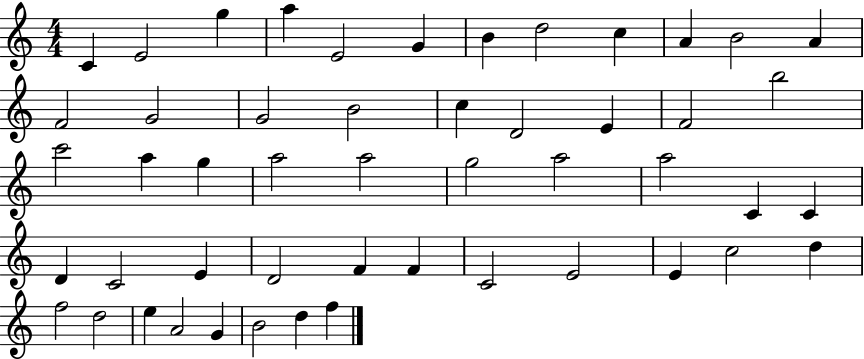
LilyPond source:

{
  \clef treble
  \numericTimeSignature
  \time 4/4
  \key c \major
  c'4 e'2 g''4 | a''4 e'2 g'4 | b'4 d''2 c''4 | a'4 b'2 a'4 | \break f'2 g'2 | g'2 b'2 | c''4 d'2 e'4 | f'2 b''2 | \break c'''2 a''4 g''4 | a''2 a''2 | g''2 a''2 | a''2 c'4 c'4 | \break d'4 c'2 e'4 | d'2 f'4 f'4 | c'2 e'2 | e'4 c''2 d''4 | \break f''2 d''2 | e''4 a'2 g'4 | b'2 d''4 f''4 | \bar "|."
}